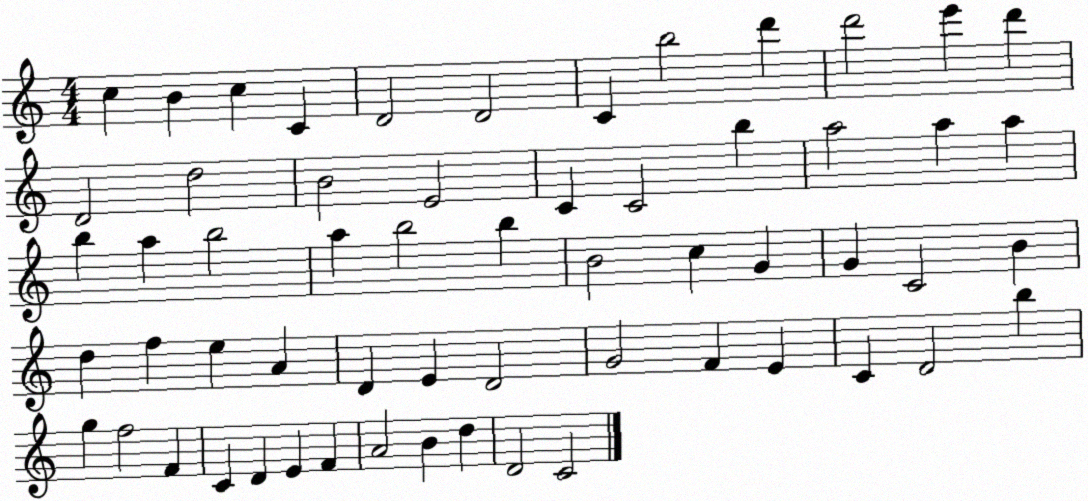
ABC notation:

X:1
T:
M:4/4
L:1/8
K:C
c2 B2 c2 C2 | D4 D4 | C2 b4 d'2 | d'4 e'2 d'2 |
D4 d4 | B4 E4 | C2 C4 b2 | a4 a2 a2 |
b2 a2 b4 | a2 b4 b2 | B4 c2 G2 | G2 C4 B2 |
d2 f2 e2 A2 | D2 E2 D4 | G4 F2 E2 | C2 D4 b2 |
g2 f4 F2 | C2 D2 E2 F2 | A4 B2 d2 | D4 C4 |]